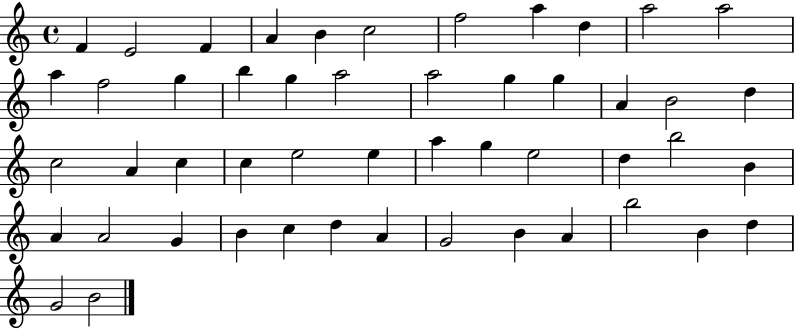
{
  \clef treble
  \time 4/4
  \defaultTimeSignature
  \key c \major
  f'4 e'2 f'4 | a'4 b'4 c''2 | f''2 a''4 d''4 | a''2 a''2 | \break a''4 f''2 g''4 | b''4 g''4 a''2 | a''2 g''4 g''4 | a'4 b'2 d''4 | \break c''2 a'4 c''4 | c''4 e''2 e''4 | a''4 g''4 e''2 | d''4 b''2 b'4 | \break a'4 a'2 g'4 | b'4 c''4 d''4 a'4 | g'2 b'4 a'4 | b''2 b'4 d''4 | \break g'2 b'2 | \bar "|."
}